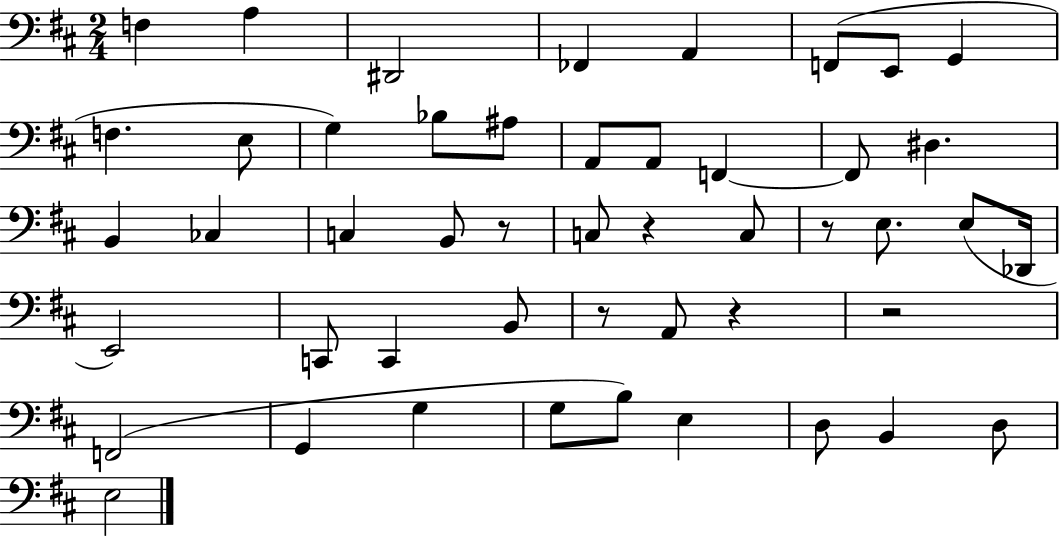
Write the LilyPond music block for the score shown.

{
  \clef bass
  \numericTimeSignature
  \time 2/4
  \key d \major
  f4 a4 | dis,2 | fes,4 a,4 | f,8( e,8 g,4 | \break f4. e8 | g4) bes8 ais8 | a,8 a,8 f,4~ | f,8 dis4. | \break b,4 ces4 | c4 b,8 r8 | c8 r4 c8 | r8 e8. e8( des,16 | \break e,2) | c,8 c,4 b,8 | r8 a,8 r4 | r2 | \break f,2( | g,4 g4 | g8 b8) e4 | d8 b,4 d8 | \break e2 | \bar "|."
}